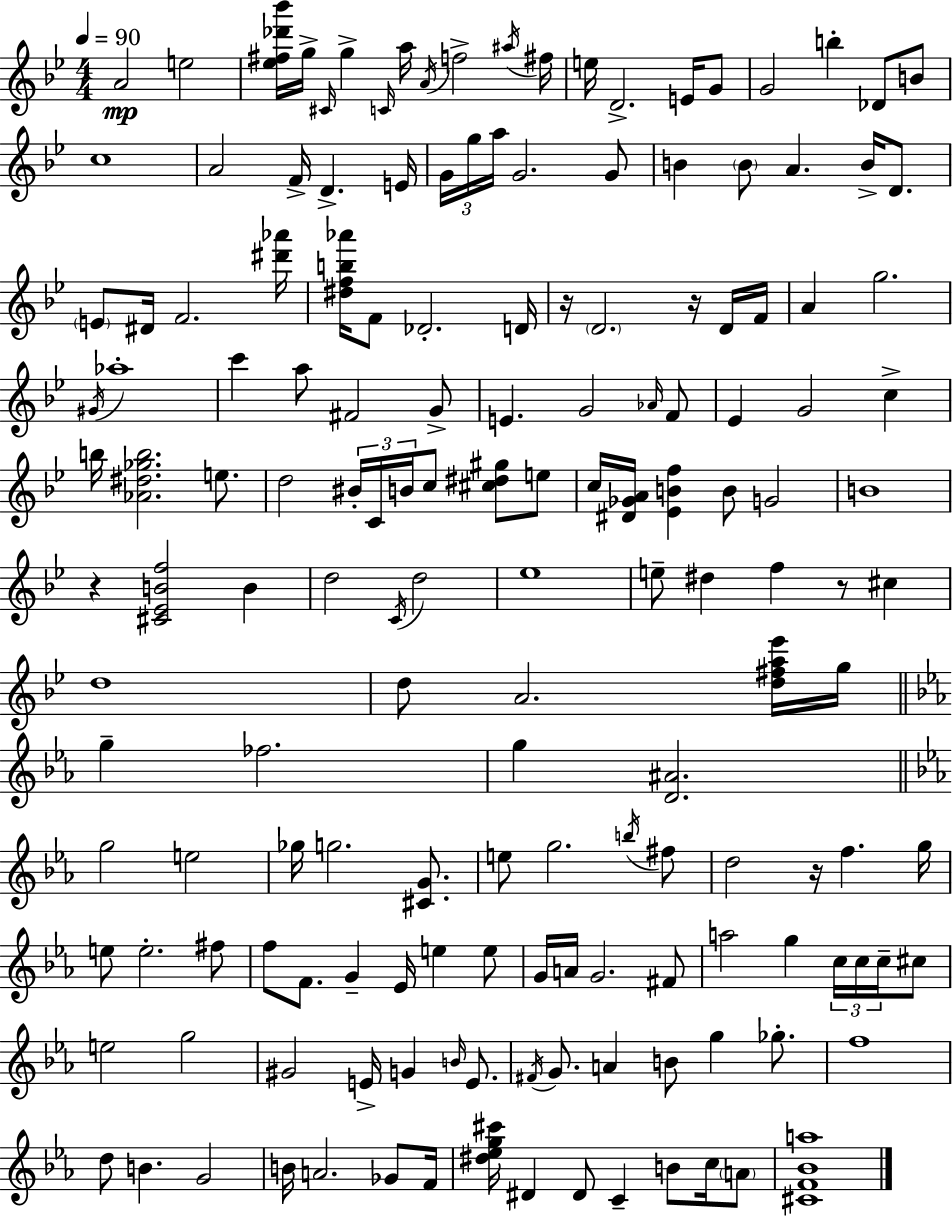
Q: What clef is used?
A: treble